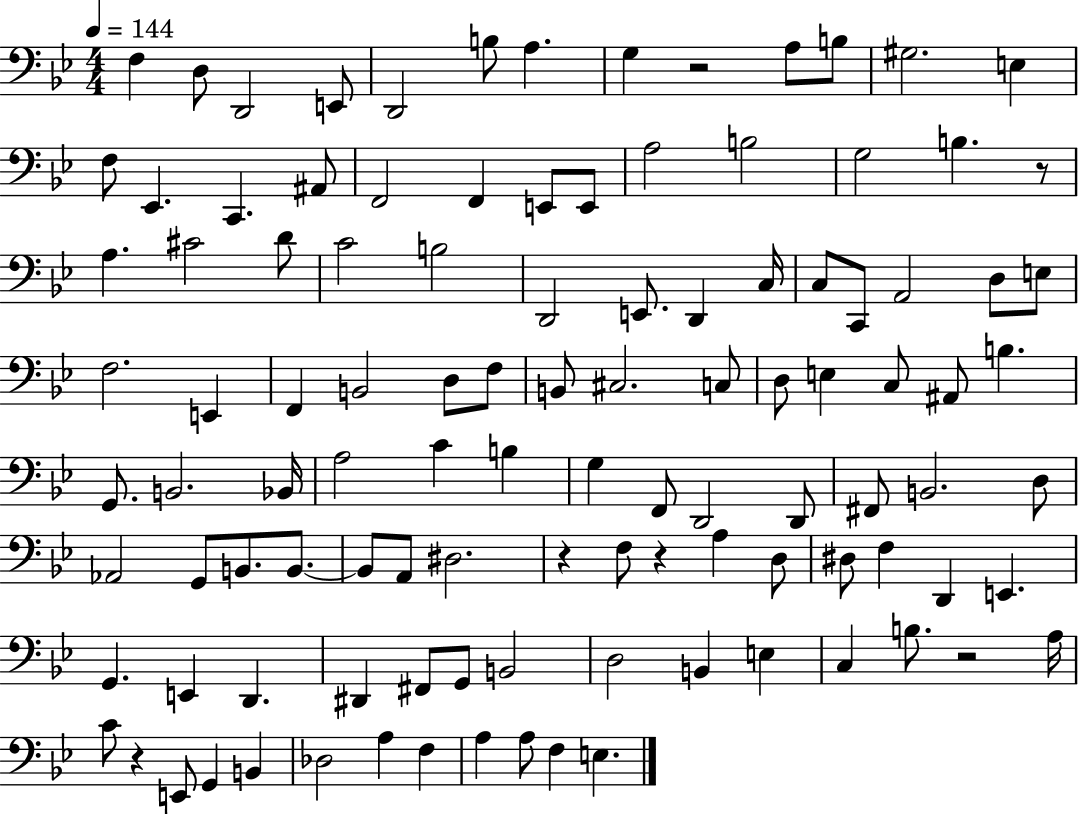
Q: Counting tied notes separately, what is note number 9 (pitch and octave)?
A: A3